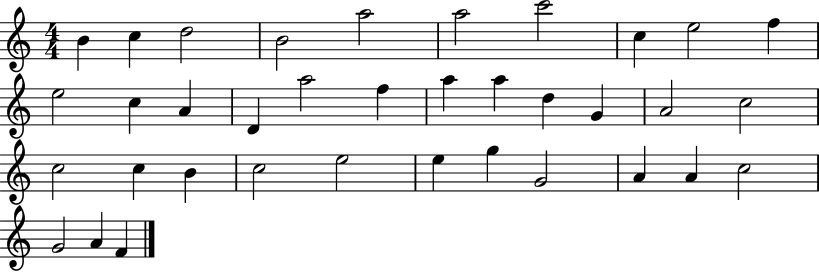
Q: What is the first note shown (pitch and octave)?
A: B4